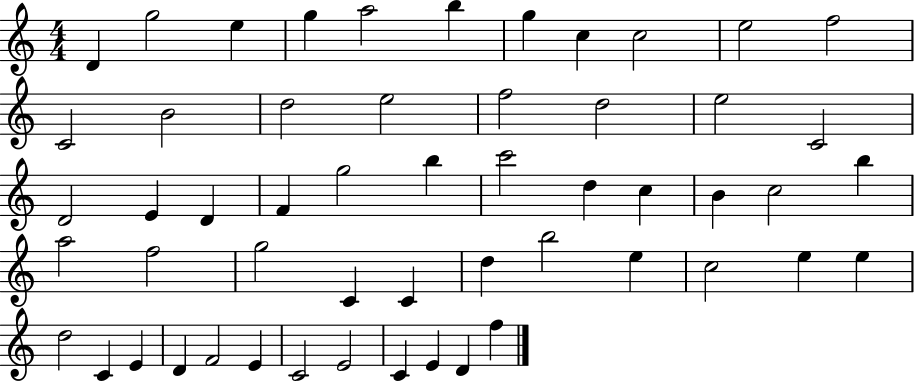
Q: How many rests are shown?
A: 0